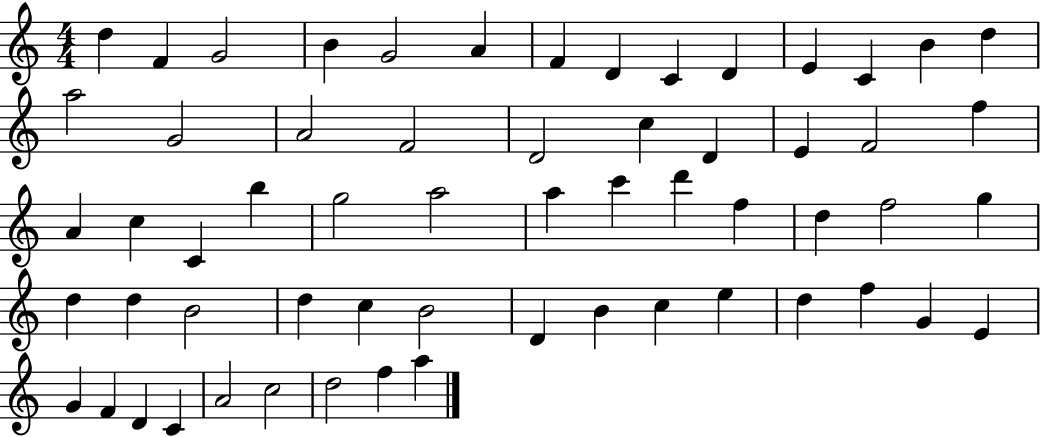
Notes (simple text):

D5/q F4/q G4/h B4/q G4/h A4/q F4/q D4/q C4/q D4/q E4/q C4/q B4/q D5/q A5/h G4/h A4/h F4/h D4/h C5/q D4/q E4/q F4/h F5/q A4/q C5/q C4/q B5/q G5/h A5/h A5/q C6/q D6/q F5/q D5/q F5/h G5/q D5/q D5/q B4/h D5/q C5/q B4/h D4/q B4/q C5/q E5/q D5/q F5/q G4/q E4/q G4/q F4/q D4/q C4/q A4/h C5/h D5/h F5/q A5/q